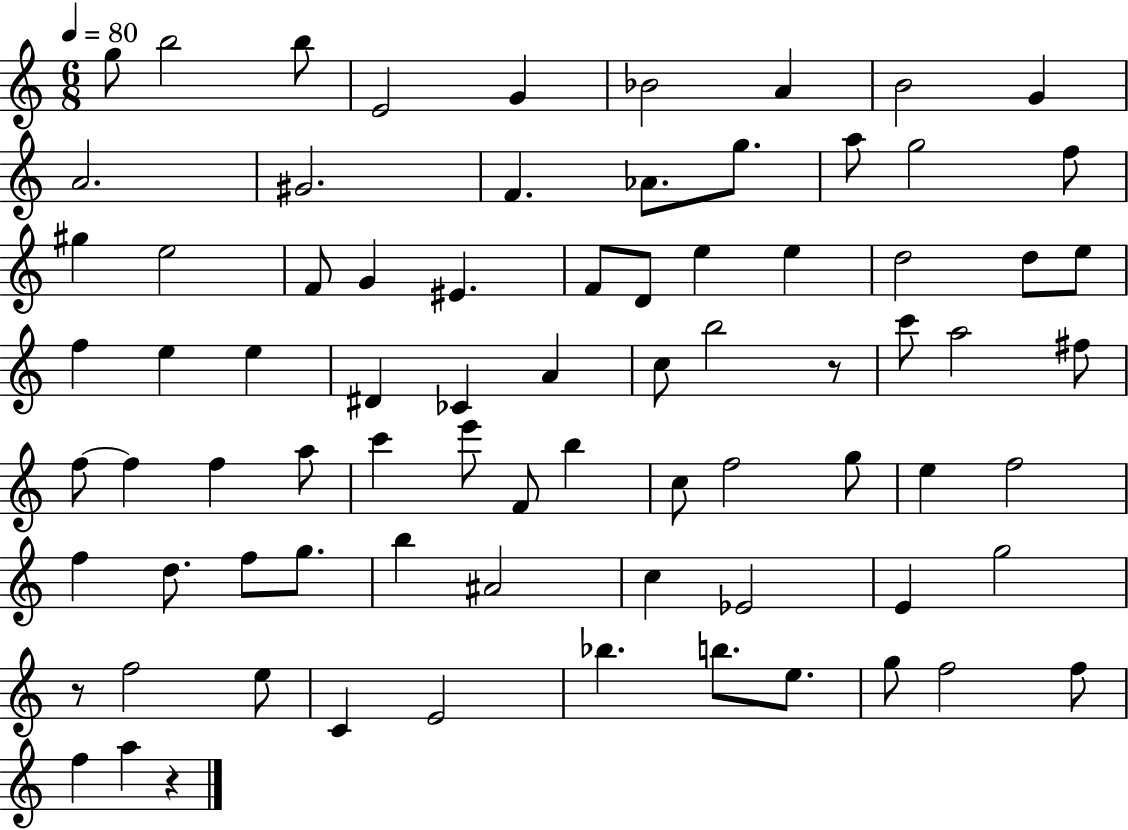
X:1
T:
M:6/8
L:1/8
Q:1/4=80
K:C
g b4 b | E4 G2 | _B4 A2 | B4 G2 |
A6 | ^G6 | F3 _A3/2 g3/2 | a g4 f |
^g2 e4 | F G2 ^E3 | F D e2 e2 | d4 d e |
f2 e2 e2 | ^D2 _C2 A2 | c b4 z | c' a4 ^f |
f- f2 f2 a | c'2 e' F b2 | c f4 g | e2 f4 |
f2 d3/2 f g3/2 | b2 ^A4 | c2 _E4 | E2 g4 |
z f4 e | C2 E4 | _b3 =b3/2 e3/2 | g f4 f |
f2 a2 z2 |]